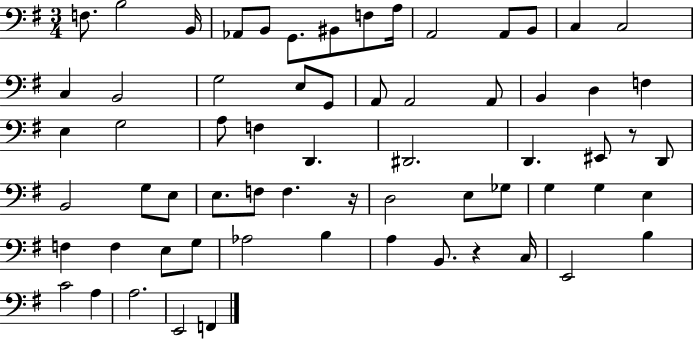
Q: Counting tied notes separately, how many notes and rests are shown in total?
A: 65